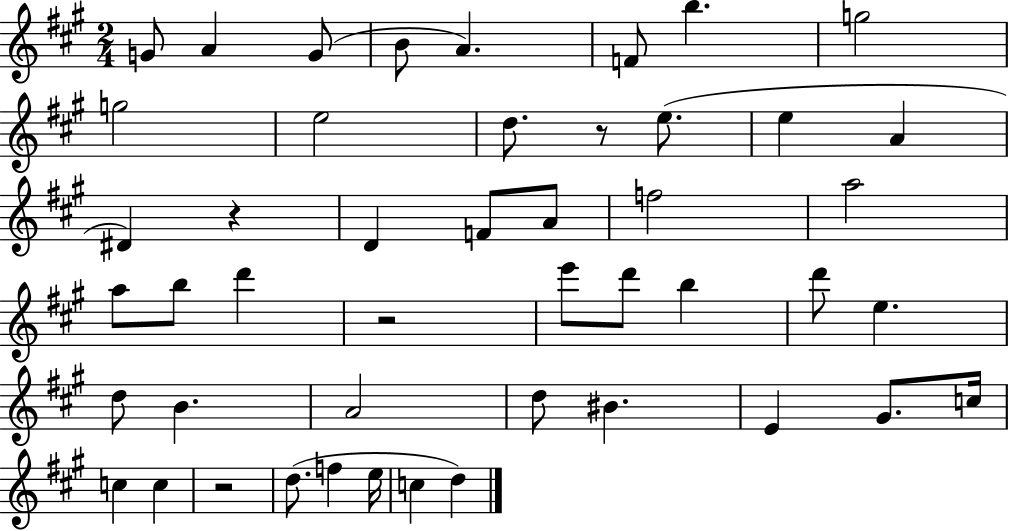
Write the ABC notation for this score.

X:1
T:
M:2/4
L:1/8
K:A
=G A2 (=G | B A3) | =F b3 | =g4 |
=g4 | e4 | d3/2 z (e3/2 | e2 A2 |
^D2) z2 | D2 =F A | =f4 | a4 |
a b d'2 | z4 | e' d' b2 | d' e3 |
d B3 | A4 | d ^B3 | E2 G3/2 =c/2 |
=c2 =c2 | z4 | (d3/2 =f2 e/2 | =c2 d2) |]